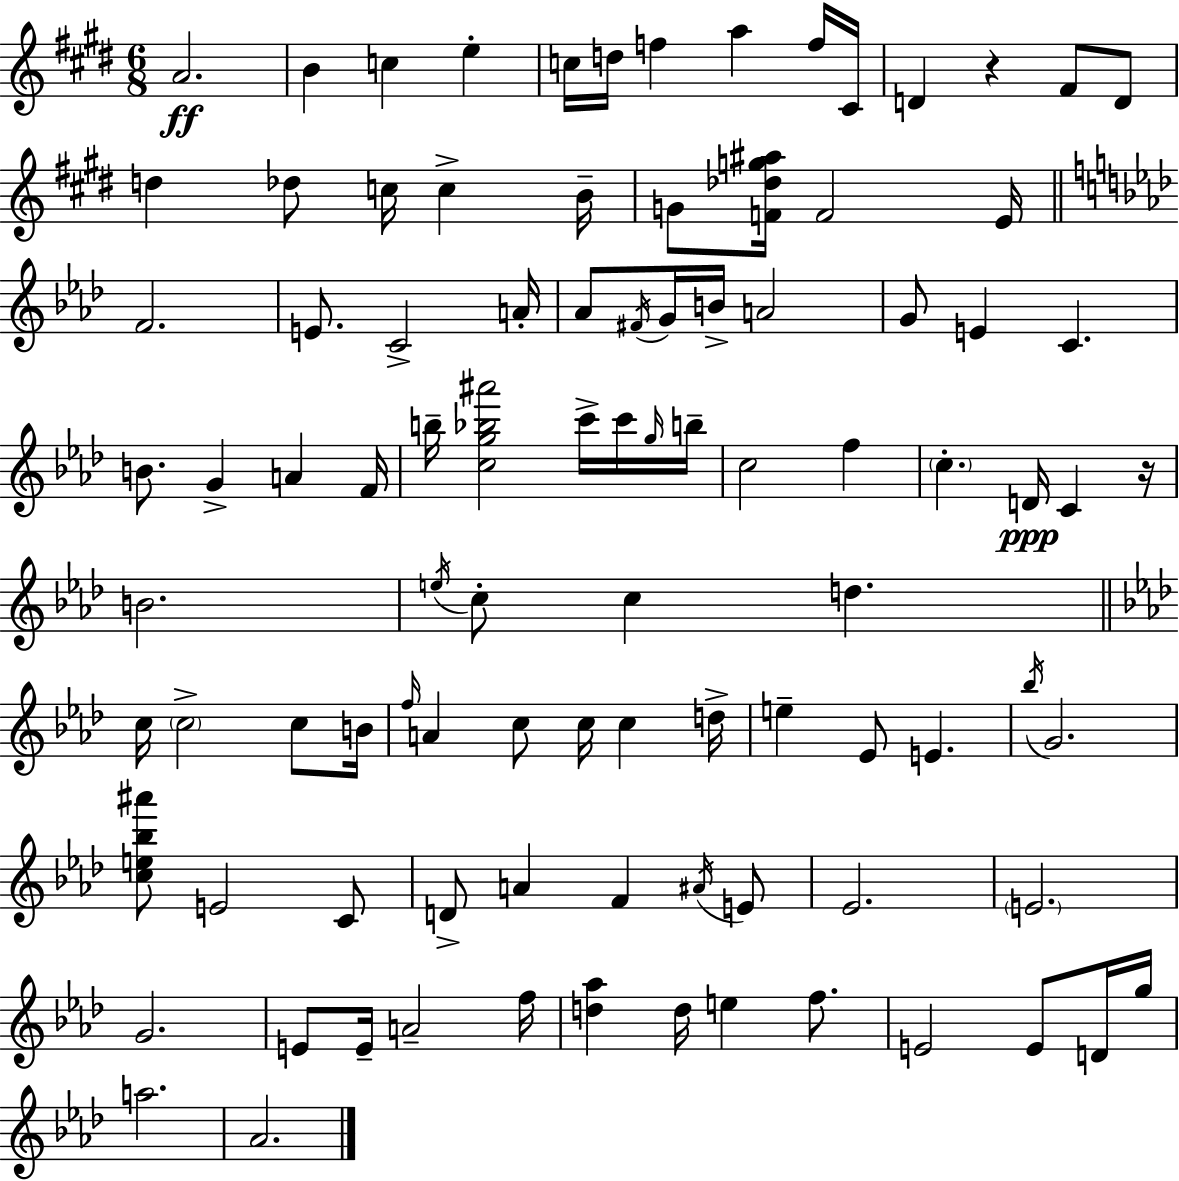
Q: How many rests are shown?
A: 2